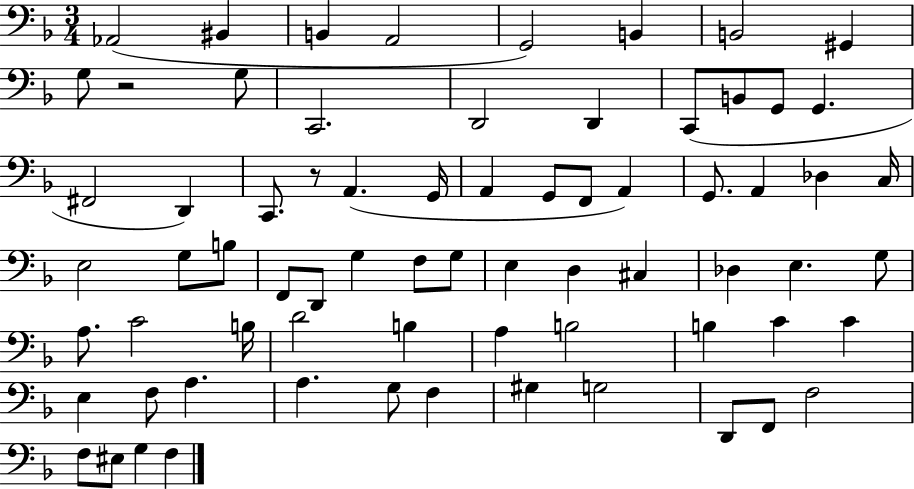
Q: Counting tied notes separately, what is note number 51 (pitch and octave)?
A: B3